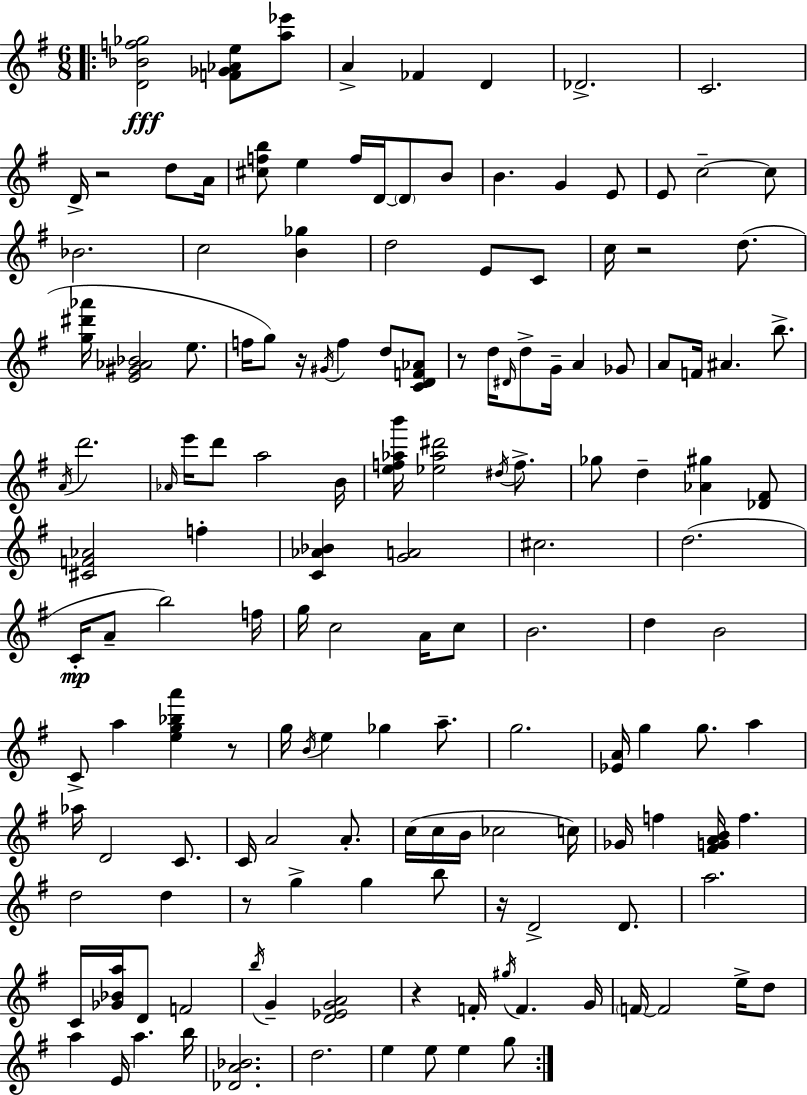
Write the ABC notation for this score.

X:1
T:
M:6/8
L:1/8
K:G
|: !fff![D_B=f_g]4 [=F_G_Ae] [=a_e'] | !accent!A2 _F2 D2 | !accent!_D6 | C6 |
!accent!D/2 z4 d A/2 | [^c=fb] e2 =f/2 D/2- D B | B3 G2 E | E !tenuto!c4- c |
_B6 | c4 [B_g]2 | d4 E C | c/2 z4 (d3/2 |
[g^d'_a']/2 [E^G_A_B]4 e3/2 | =f/2 g) z/2 {/^G/2} =f2 d [CD=F_A] | z d/2 {^D/2} !accent!=d !tenuto!G/2 A2 _G | A =F/2 ^A3 !accent!b3/2 |
{/A/2} d'6 | {_A/2} e'/2 d' =a4 B/2 | [e=f_ab']/2 [_e_a^d']4 {/^d/2} !accent!=f3/2 | _g !tenuto!d2 [_A^g]2 [_DF] |
[^C=F_A]4 .=f2 | [C_A_B]2 [G=A]4 | ^c6 | (d6 |
!mp!.C/2 !tenuto!A b4) =f/2 | g/2 c4 A/2 c | B6 | d2 B4 |
!accent!C a2 [eg_ba']2 z | g/2 {/B/2} e2 _g2 !tenuto!a3/2 | g6 | [_EA]/2 g2 g3/2 a2 |
_a/2 D4 C3/2 | C/2 A4 .A3/2 | (c/2 c/2 B/2 _c4 =c/2) | _G/2 =f2 [^F=GAB]/2 =f3 |
d4 d2 | z !accent!g2 g2 b | z/2 !accent!D4 D3/2 | a6 |
C/2 [_G_Ba]/2 D =F4 | {/b/2} !tenuto!G2 [D_EGA]4 | z2 .=F/2 {/^g/2} =F3 =G/2 | =F/2- =F4 !accent!e/2 d |
a2 E/2 a3 b/2 | [_DA_B]6 | d6 | e2 e e2 g :|